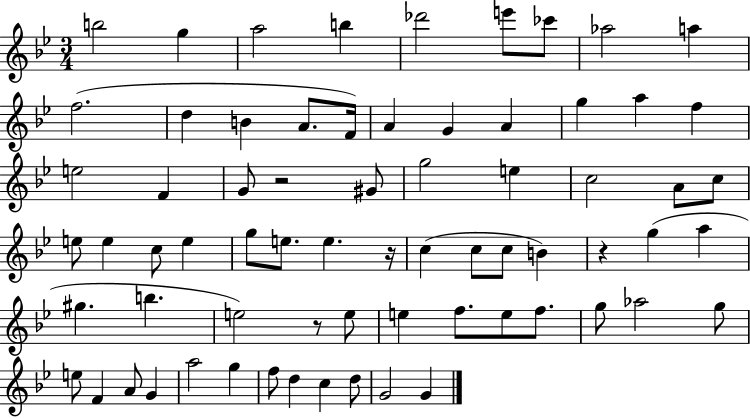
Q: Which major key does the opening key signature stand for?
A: Bb major